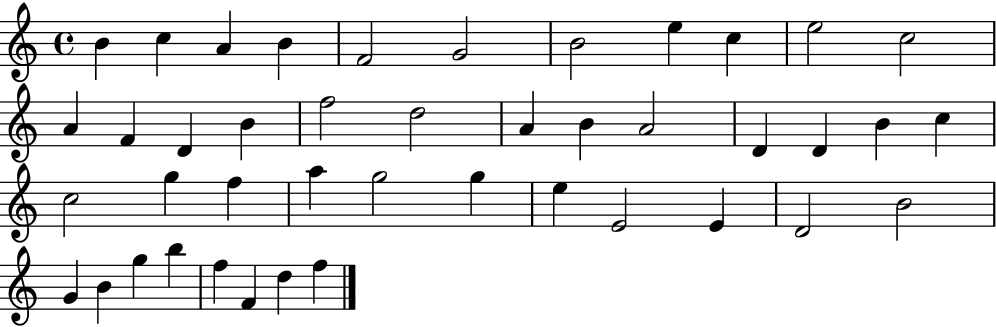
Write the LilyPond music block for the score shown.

{
  \clef treble
  \time 4/4
  \defaultTimeSignature
  \key c \major
  b'4 c''4 a'4 b'4 | f'2 g'2 | b'2 e''4 c''4 | e''2 c''2 | \break a'4 f'4 d'4 b'4 | f''2 d''2 | a'4 b'4 a'2 | d'4 d'4 b'4 c''4 | \break c''2 g''4 f''4 | a''4 g''2 g''4 | e''4 e'2 e'4 | d'2 b'2 | \break g'4 b'4 g''4 b''4 | f''4 f'4 d''4 f''4 | \bar "|."
}